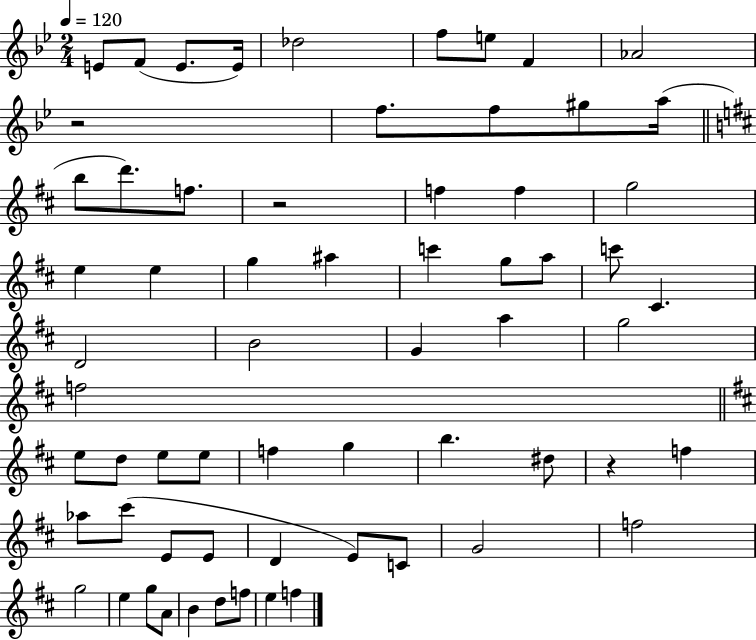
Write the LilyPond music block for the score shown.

{
  \clef treble
  \numericTimeSignature
  \time 2/4
  \key bes \major
  \tempo 4 = 120
  e'8 f'8( e'8. e'16) | des''2 | f''8 e''8 f'4 | aes'2 | \break r2 | f''8. f''8 gis''8 a''16( | \bar "||" \break \key b \minor b''8 d'''8.) f''8. | r2 | f''4 f''4 | g''2 | \break e''4 e''4 | g''4 ais''4 | c'''4 g''8 a''8 | c'''8 cis'4. | \break d'2 | b'2 | g'4 a''4 | g''2 | \break f''2 | \bar "||" \break \key b \minor e''8 d''8 e''8 e''8 | f''4 g''4 | b''4. dis''8 | r4 f''4 | \break aes''8 cis'''8( e'8 e'8 | d'4 e'8) c'8 | g'2 | f''2 | \break g''2 | e''4 g''8 a'8 | b'4 d''8 f''8 | e''4 f''4 | \break \bar "|."
}